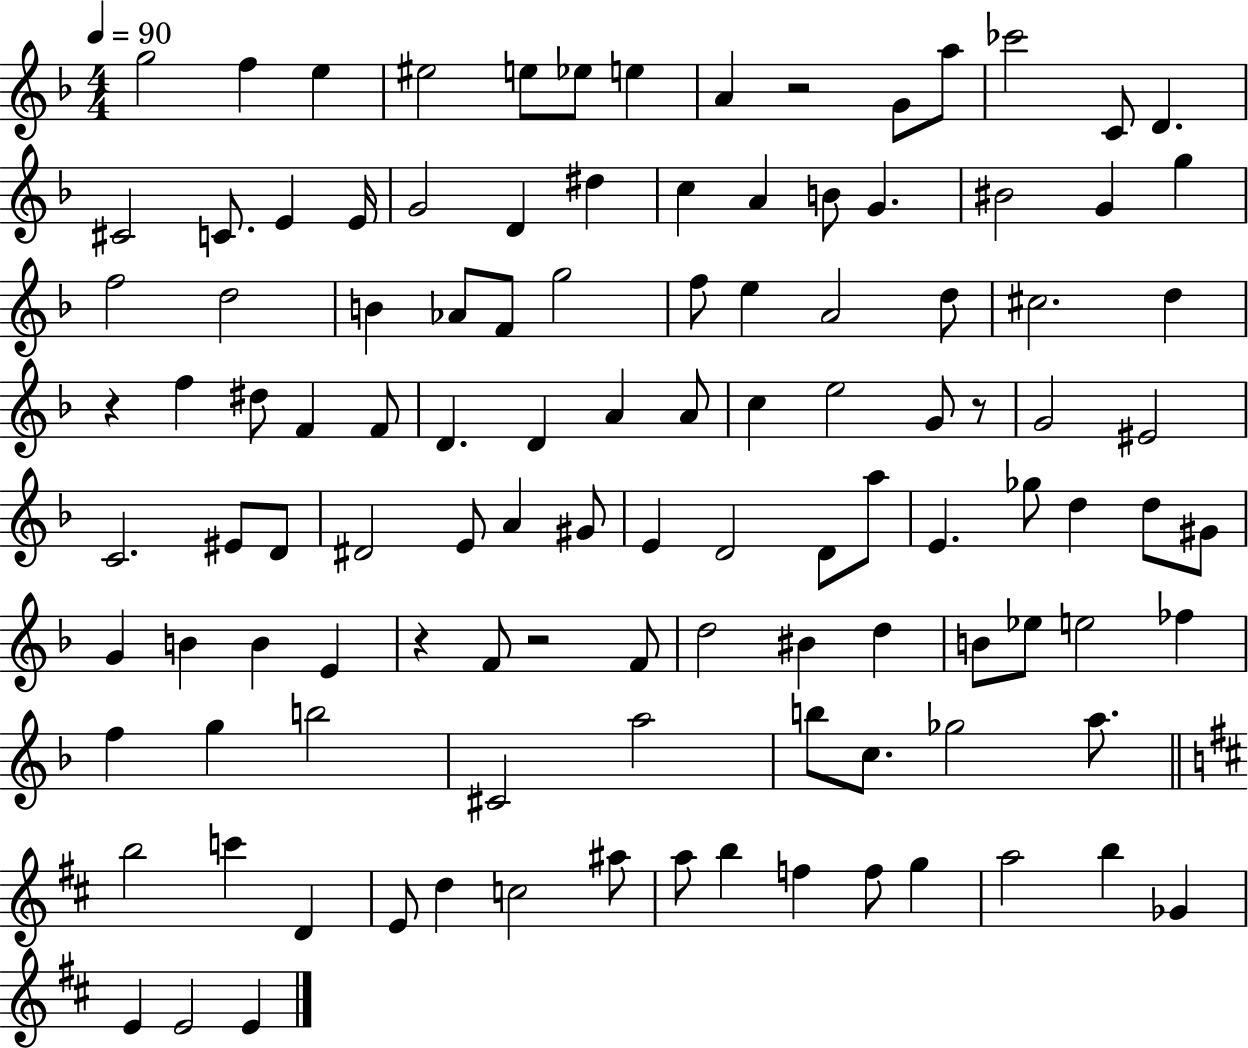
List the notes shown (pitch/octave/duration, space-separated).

G5/h F5/q E5/q E#5/h E5/e Eb5/e E5/q A4/q R/h G4/e A5/e Cb6/h C4/e D4/q. C#4/h C4/e. E4/q E4/s G4/h D4/q D#5/q C5/q A4/q B4/e G4/q. B#4/h G4/q G5/q F5/h D5/h B4/q Ab4/e F4/e G5/h F5/e E5/q A4/h D5/e C#5/h. D5/q R/q F5/q D#5/e F4/q F4/e D4/q. D4/q A4/q A4/e C5/q E5/h G4/e R/e G4/h E#4/h C4/h. E#4/e D4/e D#4/h E4/e A4/q G#4/e E4/q D4/h D4/e A5/e E4/q. Gb5/e D5/q D5/e G#4/e G4/q B4/q B4/q E4/q R/q F4/e R/h F4/e D5/h B#4/q D5/q B4/e Eb5/e E5/h Fb5/q F5/q G5/q B5/h C#4/h A5/h B5/e C5/e. Gb5/h A5/e. B5/h C6/q D4/q E4/e D5/q C5/h A#5/e A5/e B5/q F5/q F5/e G5/q A5/h B5/q Gb4/q E4/q E4/h E4/q